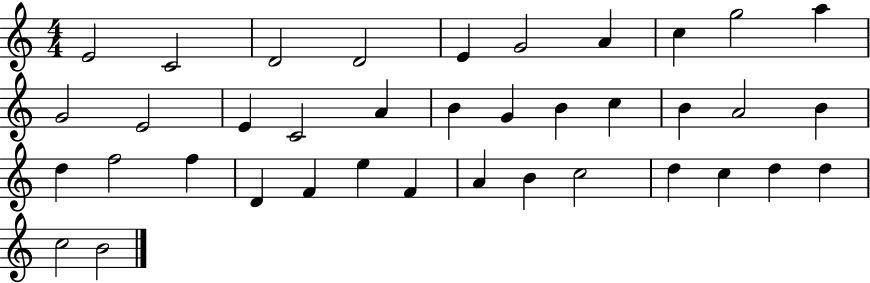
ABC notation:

X:1
T:
M:4/4
L:1/8
K:C
E4 C4 | D4 D4 | E2 G4 A2 | c2 g4 a2 |
G4 E4 | E2 C4 A2 | B2 G2 B2 c2 | B2 A4 B2 |
d2 f4 f2 | D2 F2 e2 F2 | A2 B2 c4 | d2 c2 d2 d2 |
c4 B4 |]